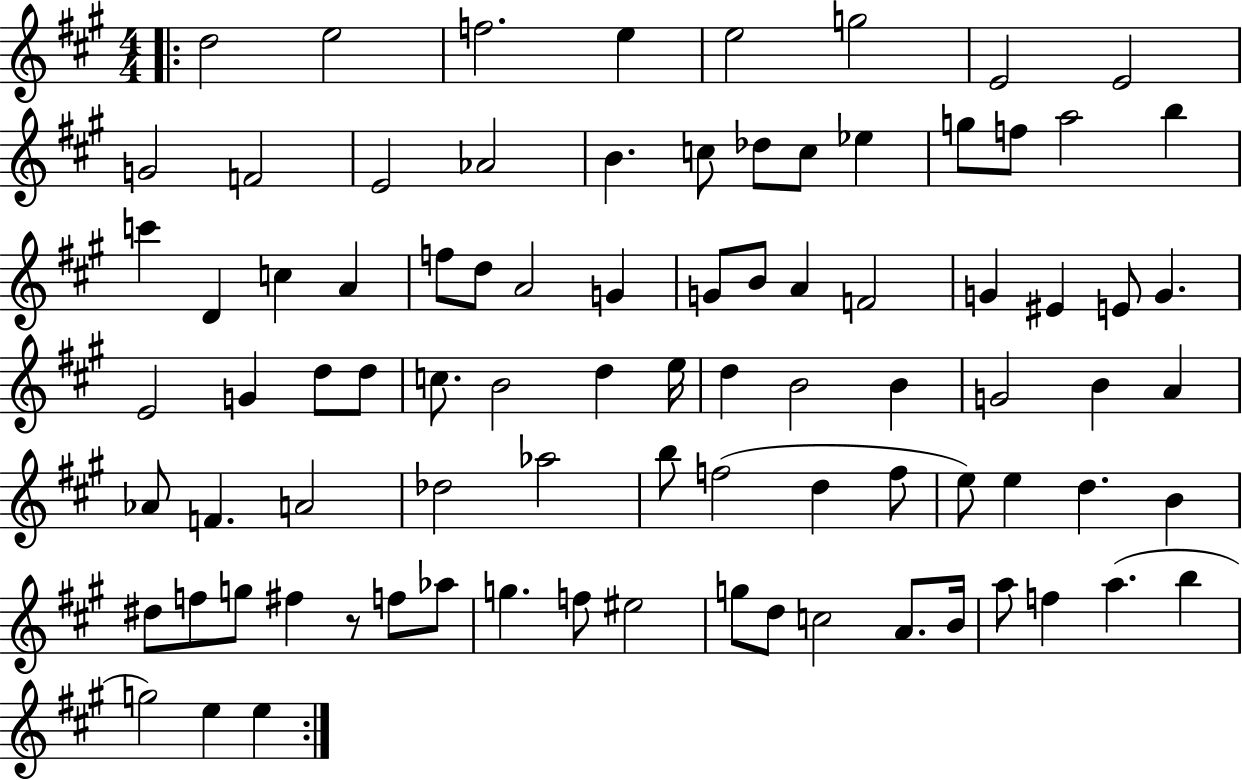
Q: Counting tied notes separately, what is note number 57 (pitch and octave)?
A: B5